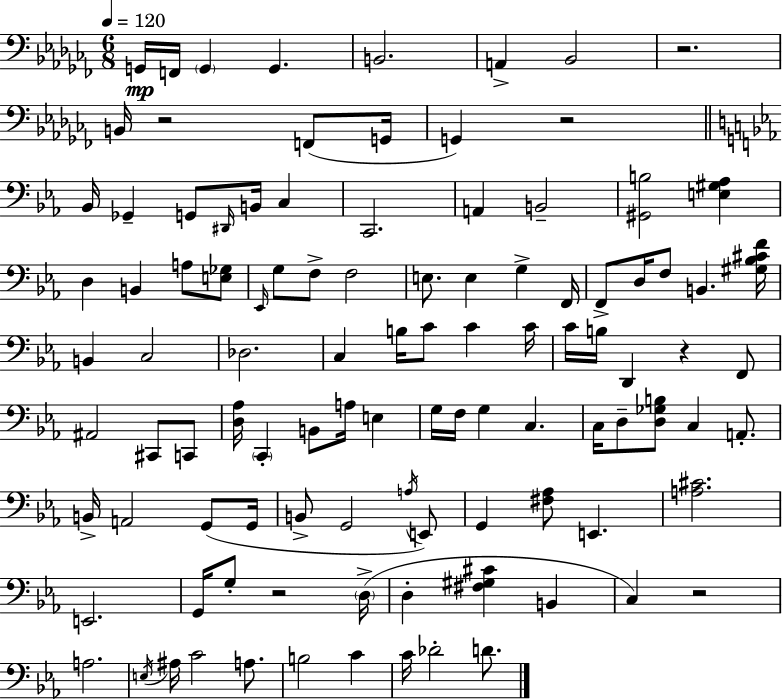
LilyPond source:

{
  \clef bass
  \numericTimeSignature
  \time 6/8
  \key aes \minor
  \tempo 4 = 120
  g,16\mp f,16 \parenthesize g,4 g,4. | b,2. | a,4-> bes,2 | r2. | \break b,16 r2 f,8( g,16 | g,4) r2 | \bar "||" \break \key c \minor bes,16 ges,4-- g,8 \grace { dis,16 } b,16 c4 | c,2. | a,4 b,2-- | <gis, b>2 <e gis aes>4 | \break d4 b,4 a8 <e ges>8 | \grace { ees,16 } g8 f8-> f2 | e8. e4 g4-> f,16 | f,8-> d16 f8 b,4. <gis bes cis' f'>16 | \break b,4 c2 | des2. | c4 b16 c'8 c'4 c'16 | c'16 b16 d,4 r4 f,8 | \break ais,2 cis,8 c,8 | <d aes>16 \parenthesize c,4-. b,8 a16 e4 | g16 f16 g4 c4. | c16 d8-- <d ges b>8 c4 a,8.-. | \break b,16-> a,2 g,8( g,16 | b,8-> g,2 \acciaccatura { a16 } e,8) | g,4 <fis aes>8 e,4. | <a cis'>2. | \break e,2. | g,16 g8-. r2 \parenthesize d16->( | d4-. <fis gis cis'>4 b,4 | c4) r2 | \break a2. | \acciaccatura { e16 } ais16 c'2 a8. | b2 c'4 | c'16 des'2-. d'8. | \break \bar "|."
}